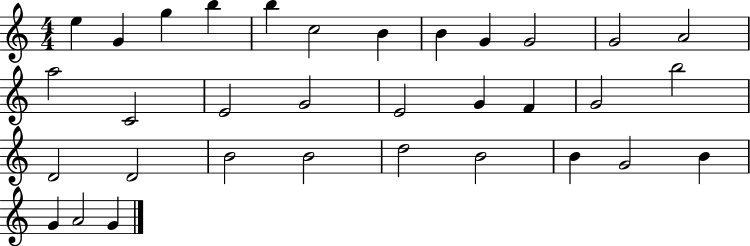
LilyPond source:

{
  \clef treble
  \numericTimeSignature
  \time 4/4
  \key c \major
  e''4 g'4 g''4 b''4 | b''4 c''2 b'4 | b'4 g'4 g'2 | g'2 a'2 | \break a''2 c'2 | e'2 g'2 | e'2 g'4 f'4 | g'2 b''2 | \break d'2 d'2 | b'2 b'2 | d''2 b'2 | b'4 g'2 b'4 | \break g'4 a'2 g'4 | \bar "|."
}